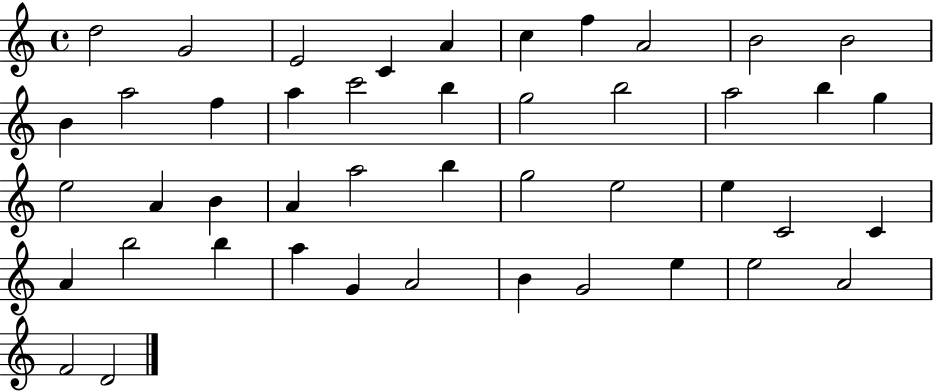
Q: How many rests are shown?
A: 0